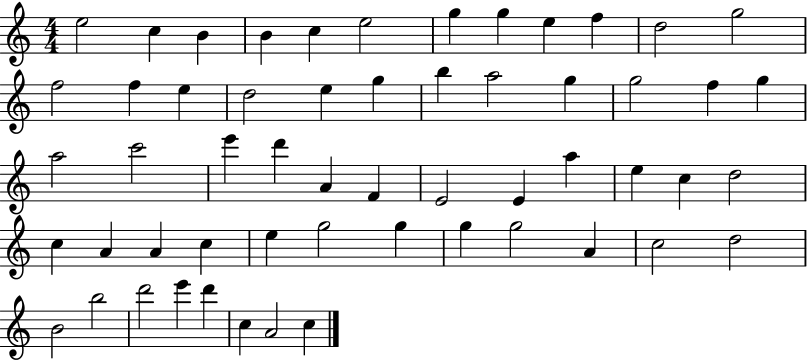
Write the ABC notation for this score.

X:1
T:
M:4/4
L:1/8
K:C
e4 c2 B2 | B2 c2 e4 | g2 g2 e2 f2 | d4 g4 |
f4 f2 e2 | d4 e2 g2 | b2 a4 g2 | g4 f2 g2 |
a4 c'4 | e'2 d'2 A2 F2 | E4 E2 a2 | e2 c2 d4 |
c2 A2 A2 c2 | e2 g4 g2 | g2 g4 A2 | c4 d4 |
B4 b4 | d'4 e'2 d'2 | c2 A4 c2 |]